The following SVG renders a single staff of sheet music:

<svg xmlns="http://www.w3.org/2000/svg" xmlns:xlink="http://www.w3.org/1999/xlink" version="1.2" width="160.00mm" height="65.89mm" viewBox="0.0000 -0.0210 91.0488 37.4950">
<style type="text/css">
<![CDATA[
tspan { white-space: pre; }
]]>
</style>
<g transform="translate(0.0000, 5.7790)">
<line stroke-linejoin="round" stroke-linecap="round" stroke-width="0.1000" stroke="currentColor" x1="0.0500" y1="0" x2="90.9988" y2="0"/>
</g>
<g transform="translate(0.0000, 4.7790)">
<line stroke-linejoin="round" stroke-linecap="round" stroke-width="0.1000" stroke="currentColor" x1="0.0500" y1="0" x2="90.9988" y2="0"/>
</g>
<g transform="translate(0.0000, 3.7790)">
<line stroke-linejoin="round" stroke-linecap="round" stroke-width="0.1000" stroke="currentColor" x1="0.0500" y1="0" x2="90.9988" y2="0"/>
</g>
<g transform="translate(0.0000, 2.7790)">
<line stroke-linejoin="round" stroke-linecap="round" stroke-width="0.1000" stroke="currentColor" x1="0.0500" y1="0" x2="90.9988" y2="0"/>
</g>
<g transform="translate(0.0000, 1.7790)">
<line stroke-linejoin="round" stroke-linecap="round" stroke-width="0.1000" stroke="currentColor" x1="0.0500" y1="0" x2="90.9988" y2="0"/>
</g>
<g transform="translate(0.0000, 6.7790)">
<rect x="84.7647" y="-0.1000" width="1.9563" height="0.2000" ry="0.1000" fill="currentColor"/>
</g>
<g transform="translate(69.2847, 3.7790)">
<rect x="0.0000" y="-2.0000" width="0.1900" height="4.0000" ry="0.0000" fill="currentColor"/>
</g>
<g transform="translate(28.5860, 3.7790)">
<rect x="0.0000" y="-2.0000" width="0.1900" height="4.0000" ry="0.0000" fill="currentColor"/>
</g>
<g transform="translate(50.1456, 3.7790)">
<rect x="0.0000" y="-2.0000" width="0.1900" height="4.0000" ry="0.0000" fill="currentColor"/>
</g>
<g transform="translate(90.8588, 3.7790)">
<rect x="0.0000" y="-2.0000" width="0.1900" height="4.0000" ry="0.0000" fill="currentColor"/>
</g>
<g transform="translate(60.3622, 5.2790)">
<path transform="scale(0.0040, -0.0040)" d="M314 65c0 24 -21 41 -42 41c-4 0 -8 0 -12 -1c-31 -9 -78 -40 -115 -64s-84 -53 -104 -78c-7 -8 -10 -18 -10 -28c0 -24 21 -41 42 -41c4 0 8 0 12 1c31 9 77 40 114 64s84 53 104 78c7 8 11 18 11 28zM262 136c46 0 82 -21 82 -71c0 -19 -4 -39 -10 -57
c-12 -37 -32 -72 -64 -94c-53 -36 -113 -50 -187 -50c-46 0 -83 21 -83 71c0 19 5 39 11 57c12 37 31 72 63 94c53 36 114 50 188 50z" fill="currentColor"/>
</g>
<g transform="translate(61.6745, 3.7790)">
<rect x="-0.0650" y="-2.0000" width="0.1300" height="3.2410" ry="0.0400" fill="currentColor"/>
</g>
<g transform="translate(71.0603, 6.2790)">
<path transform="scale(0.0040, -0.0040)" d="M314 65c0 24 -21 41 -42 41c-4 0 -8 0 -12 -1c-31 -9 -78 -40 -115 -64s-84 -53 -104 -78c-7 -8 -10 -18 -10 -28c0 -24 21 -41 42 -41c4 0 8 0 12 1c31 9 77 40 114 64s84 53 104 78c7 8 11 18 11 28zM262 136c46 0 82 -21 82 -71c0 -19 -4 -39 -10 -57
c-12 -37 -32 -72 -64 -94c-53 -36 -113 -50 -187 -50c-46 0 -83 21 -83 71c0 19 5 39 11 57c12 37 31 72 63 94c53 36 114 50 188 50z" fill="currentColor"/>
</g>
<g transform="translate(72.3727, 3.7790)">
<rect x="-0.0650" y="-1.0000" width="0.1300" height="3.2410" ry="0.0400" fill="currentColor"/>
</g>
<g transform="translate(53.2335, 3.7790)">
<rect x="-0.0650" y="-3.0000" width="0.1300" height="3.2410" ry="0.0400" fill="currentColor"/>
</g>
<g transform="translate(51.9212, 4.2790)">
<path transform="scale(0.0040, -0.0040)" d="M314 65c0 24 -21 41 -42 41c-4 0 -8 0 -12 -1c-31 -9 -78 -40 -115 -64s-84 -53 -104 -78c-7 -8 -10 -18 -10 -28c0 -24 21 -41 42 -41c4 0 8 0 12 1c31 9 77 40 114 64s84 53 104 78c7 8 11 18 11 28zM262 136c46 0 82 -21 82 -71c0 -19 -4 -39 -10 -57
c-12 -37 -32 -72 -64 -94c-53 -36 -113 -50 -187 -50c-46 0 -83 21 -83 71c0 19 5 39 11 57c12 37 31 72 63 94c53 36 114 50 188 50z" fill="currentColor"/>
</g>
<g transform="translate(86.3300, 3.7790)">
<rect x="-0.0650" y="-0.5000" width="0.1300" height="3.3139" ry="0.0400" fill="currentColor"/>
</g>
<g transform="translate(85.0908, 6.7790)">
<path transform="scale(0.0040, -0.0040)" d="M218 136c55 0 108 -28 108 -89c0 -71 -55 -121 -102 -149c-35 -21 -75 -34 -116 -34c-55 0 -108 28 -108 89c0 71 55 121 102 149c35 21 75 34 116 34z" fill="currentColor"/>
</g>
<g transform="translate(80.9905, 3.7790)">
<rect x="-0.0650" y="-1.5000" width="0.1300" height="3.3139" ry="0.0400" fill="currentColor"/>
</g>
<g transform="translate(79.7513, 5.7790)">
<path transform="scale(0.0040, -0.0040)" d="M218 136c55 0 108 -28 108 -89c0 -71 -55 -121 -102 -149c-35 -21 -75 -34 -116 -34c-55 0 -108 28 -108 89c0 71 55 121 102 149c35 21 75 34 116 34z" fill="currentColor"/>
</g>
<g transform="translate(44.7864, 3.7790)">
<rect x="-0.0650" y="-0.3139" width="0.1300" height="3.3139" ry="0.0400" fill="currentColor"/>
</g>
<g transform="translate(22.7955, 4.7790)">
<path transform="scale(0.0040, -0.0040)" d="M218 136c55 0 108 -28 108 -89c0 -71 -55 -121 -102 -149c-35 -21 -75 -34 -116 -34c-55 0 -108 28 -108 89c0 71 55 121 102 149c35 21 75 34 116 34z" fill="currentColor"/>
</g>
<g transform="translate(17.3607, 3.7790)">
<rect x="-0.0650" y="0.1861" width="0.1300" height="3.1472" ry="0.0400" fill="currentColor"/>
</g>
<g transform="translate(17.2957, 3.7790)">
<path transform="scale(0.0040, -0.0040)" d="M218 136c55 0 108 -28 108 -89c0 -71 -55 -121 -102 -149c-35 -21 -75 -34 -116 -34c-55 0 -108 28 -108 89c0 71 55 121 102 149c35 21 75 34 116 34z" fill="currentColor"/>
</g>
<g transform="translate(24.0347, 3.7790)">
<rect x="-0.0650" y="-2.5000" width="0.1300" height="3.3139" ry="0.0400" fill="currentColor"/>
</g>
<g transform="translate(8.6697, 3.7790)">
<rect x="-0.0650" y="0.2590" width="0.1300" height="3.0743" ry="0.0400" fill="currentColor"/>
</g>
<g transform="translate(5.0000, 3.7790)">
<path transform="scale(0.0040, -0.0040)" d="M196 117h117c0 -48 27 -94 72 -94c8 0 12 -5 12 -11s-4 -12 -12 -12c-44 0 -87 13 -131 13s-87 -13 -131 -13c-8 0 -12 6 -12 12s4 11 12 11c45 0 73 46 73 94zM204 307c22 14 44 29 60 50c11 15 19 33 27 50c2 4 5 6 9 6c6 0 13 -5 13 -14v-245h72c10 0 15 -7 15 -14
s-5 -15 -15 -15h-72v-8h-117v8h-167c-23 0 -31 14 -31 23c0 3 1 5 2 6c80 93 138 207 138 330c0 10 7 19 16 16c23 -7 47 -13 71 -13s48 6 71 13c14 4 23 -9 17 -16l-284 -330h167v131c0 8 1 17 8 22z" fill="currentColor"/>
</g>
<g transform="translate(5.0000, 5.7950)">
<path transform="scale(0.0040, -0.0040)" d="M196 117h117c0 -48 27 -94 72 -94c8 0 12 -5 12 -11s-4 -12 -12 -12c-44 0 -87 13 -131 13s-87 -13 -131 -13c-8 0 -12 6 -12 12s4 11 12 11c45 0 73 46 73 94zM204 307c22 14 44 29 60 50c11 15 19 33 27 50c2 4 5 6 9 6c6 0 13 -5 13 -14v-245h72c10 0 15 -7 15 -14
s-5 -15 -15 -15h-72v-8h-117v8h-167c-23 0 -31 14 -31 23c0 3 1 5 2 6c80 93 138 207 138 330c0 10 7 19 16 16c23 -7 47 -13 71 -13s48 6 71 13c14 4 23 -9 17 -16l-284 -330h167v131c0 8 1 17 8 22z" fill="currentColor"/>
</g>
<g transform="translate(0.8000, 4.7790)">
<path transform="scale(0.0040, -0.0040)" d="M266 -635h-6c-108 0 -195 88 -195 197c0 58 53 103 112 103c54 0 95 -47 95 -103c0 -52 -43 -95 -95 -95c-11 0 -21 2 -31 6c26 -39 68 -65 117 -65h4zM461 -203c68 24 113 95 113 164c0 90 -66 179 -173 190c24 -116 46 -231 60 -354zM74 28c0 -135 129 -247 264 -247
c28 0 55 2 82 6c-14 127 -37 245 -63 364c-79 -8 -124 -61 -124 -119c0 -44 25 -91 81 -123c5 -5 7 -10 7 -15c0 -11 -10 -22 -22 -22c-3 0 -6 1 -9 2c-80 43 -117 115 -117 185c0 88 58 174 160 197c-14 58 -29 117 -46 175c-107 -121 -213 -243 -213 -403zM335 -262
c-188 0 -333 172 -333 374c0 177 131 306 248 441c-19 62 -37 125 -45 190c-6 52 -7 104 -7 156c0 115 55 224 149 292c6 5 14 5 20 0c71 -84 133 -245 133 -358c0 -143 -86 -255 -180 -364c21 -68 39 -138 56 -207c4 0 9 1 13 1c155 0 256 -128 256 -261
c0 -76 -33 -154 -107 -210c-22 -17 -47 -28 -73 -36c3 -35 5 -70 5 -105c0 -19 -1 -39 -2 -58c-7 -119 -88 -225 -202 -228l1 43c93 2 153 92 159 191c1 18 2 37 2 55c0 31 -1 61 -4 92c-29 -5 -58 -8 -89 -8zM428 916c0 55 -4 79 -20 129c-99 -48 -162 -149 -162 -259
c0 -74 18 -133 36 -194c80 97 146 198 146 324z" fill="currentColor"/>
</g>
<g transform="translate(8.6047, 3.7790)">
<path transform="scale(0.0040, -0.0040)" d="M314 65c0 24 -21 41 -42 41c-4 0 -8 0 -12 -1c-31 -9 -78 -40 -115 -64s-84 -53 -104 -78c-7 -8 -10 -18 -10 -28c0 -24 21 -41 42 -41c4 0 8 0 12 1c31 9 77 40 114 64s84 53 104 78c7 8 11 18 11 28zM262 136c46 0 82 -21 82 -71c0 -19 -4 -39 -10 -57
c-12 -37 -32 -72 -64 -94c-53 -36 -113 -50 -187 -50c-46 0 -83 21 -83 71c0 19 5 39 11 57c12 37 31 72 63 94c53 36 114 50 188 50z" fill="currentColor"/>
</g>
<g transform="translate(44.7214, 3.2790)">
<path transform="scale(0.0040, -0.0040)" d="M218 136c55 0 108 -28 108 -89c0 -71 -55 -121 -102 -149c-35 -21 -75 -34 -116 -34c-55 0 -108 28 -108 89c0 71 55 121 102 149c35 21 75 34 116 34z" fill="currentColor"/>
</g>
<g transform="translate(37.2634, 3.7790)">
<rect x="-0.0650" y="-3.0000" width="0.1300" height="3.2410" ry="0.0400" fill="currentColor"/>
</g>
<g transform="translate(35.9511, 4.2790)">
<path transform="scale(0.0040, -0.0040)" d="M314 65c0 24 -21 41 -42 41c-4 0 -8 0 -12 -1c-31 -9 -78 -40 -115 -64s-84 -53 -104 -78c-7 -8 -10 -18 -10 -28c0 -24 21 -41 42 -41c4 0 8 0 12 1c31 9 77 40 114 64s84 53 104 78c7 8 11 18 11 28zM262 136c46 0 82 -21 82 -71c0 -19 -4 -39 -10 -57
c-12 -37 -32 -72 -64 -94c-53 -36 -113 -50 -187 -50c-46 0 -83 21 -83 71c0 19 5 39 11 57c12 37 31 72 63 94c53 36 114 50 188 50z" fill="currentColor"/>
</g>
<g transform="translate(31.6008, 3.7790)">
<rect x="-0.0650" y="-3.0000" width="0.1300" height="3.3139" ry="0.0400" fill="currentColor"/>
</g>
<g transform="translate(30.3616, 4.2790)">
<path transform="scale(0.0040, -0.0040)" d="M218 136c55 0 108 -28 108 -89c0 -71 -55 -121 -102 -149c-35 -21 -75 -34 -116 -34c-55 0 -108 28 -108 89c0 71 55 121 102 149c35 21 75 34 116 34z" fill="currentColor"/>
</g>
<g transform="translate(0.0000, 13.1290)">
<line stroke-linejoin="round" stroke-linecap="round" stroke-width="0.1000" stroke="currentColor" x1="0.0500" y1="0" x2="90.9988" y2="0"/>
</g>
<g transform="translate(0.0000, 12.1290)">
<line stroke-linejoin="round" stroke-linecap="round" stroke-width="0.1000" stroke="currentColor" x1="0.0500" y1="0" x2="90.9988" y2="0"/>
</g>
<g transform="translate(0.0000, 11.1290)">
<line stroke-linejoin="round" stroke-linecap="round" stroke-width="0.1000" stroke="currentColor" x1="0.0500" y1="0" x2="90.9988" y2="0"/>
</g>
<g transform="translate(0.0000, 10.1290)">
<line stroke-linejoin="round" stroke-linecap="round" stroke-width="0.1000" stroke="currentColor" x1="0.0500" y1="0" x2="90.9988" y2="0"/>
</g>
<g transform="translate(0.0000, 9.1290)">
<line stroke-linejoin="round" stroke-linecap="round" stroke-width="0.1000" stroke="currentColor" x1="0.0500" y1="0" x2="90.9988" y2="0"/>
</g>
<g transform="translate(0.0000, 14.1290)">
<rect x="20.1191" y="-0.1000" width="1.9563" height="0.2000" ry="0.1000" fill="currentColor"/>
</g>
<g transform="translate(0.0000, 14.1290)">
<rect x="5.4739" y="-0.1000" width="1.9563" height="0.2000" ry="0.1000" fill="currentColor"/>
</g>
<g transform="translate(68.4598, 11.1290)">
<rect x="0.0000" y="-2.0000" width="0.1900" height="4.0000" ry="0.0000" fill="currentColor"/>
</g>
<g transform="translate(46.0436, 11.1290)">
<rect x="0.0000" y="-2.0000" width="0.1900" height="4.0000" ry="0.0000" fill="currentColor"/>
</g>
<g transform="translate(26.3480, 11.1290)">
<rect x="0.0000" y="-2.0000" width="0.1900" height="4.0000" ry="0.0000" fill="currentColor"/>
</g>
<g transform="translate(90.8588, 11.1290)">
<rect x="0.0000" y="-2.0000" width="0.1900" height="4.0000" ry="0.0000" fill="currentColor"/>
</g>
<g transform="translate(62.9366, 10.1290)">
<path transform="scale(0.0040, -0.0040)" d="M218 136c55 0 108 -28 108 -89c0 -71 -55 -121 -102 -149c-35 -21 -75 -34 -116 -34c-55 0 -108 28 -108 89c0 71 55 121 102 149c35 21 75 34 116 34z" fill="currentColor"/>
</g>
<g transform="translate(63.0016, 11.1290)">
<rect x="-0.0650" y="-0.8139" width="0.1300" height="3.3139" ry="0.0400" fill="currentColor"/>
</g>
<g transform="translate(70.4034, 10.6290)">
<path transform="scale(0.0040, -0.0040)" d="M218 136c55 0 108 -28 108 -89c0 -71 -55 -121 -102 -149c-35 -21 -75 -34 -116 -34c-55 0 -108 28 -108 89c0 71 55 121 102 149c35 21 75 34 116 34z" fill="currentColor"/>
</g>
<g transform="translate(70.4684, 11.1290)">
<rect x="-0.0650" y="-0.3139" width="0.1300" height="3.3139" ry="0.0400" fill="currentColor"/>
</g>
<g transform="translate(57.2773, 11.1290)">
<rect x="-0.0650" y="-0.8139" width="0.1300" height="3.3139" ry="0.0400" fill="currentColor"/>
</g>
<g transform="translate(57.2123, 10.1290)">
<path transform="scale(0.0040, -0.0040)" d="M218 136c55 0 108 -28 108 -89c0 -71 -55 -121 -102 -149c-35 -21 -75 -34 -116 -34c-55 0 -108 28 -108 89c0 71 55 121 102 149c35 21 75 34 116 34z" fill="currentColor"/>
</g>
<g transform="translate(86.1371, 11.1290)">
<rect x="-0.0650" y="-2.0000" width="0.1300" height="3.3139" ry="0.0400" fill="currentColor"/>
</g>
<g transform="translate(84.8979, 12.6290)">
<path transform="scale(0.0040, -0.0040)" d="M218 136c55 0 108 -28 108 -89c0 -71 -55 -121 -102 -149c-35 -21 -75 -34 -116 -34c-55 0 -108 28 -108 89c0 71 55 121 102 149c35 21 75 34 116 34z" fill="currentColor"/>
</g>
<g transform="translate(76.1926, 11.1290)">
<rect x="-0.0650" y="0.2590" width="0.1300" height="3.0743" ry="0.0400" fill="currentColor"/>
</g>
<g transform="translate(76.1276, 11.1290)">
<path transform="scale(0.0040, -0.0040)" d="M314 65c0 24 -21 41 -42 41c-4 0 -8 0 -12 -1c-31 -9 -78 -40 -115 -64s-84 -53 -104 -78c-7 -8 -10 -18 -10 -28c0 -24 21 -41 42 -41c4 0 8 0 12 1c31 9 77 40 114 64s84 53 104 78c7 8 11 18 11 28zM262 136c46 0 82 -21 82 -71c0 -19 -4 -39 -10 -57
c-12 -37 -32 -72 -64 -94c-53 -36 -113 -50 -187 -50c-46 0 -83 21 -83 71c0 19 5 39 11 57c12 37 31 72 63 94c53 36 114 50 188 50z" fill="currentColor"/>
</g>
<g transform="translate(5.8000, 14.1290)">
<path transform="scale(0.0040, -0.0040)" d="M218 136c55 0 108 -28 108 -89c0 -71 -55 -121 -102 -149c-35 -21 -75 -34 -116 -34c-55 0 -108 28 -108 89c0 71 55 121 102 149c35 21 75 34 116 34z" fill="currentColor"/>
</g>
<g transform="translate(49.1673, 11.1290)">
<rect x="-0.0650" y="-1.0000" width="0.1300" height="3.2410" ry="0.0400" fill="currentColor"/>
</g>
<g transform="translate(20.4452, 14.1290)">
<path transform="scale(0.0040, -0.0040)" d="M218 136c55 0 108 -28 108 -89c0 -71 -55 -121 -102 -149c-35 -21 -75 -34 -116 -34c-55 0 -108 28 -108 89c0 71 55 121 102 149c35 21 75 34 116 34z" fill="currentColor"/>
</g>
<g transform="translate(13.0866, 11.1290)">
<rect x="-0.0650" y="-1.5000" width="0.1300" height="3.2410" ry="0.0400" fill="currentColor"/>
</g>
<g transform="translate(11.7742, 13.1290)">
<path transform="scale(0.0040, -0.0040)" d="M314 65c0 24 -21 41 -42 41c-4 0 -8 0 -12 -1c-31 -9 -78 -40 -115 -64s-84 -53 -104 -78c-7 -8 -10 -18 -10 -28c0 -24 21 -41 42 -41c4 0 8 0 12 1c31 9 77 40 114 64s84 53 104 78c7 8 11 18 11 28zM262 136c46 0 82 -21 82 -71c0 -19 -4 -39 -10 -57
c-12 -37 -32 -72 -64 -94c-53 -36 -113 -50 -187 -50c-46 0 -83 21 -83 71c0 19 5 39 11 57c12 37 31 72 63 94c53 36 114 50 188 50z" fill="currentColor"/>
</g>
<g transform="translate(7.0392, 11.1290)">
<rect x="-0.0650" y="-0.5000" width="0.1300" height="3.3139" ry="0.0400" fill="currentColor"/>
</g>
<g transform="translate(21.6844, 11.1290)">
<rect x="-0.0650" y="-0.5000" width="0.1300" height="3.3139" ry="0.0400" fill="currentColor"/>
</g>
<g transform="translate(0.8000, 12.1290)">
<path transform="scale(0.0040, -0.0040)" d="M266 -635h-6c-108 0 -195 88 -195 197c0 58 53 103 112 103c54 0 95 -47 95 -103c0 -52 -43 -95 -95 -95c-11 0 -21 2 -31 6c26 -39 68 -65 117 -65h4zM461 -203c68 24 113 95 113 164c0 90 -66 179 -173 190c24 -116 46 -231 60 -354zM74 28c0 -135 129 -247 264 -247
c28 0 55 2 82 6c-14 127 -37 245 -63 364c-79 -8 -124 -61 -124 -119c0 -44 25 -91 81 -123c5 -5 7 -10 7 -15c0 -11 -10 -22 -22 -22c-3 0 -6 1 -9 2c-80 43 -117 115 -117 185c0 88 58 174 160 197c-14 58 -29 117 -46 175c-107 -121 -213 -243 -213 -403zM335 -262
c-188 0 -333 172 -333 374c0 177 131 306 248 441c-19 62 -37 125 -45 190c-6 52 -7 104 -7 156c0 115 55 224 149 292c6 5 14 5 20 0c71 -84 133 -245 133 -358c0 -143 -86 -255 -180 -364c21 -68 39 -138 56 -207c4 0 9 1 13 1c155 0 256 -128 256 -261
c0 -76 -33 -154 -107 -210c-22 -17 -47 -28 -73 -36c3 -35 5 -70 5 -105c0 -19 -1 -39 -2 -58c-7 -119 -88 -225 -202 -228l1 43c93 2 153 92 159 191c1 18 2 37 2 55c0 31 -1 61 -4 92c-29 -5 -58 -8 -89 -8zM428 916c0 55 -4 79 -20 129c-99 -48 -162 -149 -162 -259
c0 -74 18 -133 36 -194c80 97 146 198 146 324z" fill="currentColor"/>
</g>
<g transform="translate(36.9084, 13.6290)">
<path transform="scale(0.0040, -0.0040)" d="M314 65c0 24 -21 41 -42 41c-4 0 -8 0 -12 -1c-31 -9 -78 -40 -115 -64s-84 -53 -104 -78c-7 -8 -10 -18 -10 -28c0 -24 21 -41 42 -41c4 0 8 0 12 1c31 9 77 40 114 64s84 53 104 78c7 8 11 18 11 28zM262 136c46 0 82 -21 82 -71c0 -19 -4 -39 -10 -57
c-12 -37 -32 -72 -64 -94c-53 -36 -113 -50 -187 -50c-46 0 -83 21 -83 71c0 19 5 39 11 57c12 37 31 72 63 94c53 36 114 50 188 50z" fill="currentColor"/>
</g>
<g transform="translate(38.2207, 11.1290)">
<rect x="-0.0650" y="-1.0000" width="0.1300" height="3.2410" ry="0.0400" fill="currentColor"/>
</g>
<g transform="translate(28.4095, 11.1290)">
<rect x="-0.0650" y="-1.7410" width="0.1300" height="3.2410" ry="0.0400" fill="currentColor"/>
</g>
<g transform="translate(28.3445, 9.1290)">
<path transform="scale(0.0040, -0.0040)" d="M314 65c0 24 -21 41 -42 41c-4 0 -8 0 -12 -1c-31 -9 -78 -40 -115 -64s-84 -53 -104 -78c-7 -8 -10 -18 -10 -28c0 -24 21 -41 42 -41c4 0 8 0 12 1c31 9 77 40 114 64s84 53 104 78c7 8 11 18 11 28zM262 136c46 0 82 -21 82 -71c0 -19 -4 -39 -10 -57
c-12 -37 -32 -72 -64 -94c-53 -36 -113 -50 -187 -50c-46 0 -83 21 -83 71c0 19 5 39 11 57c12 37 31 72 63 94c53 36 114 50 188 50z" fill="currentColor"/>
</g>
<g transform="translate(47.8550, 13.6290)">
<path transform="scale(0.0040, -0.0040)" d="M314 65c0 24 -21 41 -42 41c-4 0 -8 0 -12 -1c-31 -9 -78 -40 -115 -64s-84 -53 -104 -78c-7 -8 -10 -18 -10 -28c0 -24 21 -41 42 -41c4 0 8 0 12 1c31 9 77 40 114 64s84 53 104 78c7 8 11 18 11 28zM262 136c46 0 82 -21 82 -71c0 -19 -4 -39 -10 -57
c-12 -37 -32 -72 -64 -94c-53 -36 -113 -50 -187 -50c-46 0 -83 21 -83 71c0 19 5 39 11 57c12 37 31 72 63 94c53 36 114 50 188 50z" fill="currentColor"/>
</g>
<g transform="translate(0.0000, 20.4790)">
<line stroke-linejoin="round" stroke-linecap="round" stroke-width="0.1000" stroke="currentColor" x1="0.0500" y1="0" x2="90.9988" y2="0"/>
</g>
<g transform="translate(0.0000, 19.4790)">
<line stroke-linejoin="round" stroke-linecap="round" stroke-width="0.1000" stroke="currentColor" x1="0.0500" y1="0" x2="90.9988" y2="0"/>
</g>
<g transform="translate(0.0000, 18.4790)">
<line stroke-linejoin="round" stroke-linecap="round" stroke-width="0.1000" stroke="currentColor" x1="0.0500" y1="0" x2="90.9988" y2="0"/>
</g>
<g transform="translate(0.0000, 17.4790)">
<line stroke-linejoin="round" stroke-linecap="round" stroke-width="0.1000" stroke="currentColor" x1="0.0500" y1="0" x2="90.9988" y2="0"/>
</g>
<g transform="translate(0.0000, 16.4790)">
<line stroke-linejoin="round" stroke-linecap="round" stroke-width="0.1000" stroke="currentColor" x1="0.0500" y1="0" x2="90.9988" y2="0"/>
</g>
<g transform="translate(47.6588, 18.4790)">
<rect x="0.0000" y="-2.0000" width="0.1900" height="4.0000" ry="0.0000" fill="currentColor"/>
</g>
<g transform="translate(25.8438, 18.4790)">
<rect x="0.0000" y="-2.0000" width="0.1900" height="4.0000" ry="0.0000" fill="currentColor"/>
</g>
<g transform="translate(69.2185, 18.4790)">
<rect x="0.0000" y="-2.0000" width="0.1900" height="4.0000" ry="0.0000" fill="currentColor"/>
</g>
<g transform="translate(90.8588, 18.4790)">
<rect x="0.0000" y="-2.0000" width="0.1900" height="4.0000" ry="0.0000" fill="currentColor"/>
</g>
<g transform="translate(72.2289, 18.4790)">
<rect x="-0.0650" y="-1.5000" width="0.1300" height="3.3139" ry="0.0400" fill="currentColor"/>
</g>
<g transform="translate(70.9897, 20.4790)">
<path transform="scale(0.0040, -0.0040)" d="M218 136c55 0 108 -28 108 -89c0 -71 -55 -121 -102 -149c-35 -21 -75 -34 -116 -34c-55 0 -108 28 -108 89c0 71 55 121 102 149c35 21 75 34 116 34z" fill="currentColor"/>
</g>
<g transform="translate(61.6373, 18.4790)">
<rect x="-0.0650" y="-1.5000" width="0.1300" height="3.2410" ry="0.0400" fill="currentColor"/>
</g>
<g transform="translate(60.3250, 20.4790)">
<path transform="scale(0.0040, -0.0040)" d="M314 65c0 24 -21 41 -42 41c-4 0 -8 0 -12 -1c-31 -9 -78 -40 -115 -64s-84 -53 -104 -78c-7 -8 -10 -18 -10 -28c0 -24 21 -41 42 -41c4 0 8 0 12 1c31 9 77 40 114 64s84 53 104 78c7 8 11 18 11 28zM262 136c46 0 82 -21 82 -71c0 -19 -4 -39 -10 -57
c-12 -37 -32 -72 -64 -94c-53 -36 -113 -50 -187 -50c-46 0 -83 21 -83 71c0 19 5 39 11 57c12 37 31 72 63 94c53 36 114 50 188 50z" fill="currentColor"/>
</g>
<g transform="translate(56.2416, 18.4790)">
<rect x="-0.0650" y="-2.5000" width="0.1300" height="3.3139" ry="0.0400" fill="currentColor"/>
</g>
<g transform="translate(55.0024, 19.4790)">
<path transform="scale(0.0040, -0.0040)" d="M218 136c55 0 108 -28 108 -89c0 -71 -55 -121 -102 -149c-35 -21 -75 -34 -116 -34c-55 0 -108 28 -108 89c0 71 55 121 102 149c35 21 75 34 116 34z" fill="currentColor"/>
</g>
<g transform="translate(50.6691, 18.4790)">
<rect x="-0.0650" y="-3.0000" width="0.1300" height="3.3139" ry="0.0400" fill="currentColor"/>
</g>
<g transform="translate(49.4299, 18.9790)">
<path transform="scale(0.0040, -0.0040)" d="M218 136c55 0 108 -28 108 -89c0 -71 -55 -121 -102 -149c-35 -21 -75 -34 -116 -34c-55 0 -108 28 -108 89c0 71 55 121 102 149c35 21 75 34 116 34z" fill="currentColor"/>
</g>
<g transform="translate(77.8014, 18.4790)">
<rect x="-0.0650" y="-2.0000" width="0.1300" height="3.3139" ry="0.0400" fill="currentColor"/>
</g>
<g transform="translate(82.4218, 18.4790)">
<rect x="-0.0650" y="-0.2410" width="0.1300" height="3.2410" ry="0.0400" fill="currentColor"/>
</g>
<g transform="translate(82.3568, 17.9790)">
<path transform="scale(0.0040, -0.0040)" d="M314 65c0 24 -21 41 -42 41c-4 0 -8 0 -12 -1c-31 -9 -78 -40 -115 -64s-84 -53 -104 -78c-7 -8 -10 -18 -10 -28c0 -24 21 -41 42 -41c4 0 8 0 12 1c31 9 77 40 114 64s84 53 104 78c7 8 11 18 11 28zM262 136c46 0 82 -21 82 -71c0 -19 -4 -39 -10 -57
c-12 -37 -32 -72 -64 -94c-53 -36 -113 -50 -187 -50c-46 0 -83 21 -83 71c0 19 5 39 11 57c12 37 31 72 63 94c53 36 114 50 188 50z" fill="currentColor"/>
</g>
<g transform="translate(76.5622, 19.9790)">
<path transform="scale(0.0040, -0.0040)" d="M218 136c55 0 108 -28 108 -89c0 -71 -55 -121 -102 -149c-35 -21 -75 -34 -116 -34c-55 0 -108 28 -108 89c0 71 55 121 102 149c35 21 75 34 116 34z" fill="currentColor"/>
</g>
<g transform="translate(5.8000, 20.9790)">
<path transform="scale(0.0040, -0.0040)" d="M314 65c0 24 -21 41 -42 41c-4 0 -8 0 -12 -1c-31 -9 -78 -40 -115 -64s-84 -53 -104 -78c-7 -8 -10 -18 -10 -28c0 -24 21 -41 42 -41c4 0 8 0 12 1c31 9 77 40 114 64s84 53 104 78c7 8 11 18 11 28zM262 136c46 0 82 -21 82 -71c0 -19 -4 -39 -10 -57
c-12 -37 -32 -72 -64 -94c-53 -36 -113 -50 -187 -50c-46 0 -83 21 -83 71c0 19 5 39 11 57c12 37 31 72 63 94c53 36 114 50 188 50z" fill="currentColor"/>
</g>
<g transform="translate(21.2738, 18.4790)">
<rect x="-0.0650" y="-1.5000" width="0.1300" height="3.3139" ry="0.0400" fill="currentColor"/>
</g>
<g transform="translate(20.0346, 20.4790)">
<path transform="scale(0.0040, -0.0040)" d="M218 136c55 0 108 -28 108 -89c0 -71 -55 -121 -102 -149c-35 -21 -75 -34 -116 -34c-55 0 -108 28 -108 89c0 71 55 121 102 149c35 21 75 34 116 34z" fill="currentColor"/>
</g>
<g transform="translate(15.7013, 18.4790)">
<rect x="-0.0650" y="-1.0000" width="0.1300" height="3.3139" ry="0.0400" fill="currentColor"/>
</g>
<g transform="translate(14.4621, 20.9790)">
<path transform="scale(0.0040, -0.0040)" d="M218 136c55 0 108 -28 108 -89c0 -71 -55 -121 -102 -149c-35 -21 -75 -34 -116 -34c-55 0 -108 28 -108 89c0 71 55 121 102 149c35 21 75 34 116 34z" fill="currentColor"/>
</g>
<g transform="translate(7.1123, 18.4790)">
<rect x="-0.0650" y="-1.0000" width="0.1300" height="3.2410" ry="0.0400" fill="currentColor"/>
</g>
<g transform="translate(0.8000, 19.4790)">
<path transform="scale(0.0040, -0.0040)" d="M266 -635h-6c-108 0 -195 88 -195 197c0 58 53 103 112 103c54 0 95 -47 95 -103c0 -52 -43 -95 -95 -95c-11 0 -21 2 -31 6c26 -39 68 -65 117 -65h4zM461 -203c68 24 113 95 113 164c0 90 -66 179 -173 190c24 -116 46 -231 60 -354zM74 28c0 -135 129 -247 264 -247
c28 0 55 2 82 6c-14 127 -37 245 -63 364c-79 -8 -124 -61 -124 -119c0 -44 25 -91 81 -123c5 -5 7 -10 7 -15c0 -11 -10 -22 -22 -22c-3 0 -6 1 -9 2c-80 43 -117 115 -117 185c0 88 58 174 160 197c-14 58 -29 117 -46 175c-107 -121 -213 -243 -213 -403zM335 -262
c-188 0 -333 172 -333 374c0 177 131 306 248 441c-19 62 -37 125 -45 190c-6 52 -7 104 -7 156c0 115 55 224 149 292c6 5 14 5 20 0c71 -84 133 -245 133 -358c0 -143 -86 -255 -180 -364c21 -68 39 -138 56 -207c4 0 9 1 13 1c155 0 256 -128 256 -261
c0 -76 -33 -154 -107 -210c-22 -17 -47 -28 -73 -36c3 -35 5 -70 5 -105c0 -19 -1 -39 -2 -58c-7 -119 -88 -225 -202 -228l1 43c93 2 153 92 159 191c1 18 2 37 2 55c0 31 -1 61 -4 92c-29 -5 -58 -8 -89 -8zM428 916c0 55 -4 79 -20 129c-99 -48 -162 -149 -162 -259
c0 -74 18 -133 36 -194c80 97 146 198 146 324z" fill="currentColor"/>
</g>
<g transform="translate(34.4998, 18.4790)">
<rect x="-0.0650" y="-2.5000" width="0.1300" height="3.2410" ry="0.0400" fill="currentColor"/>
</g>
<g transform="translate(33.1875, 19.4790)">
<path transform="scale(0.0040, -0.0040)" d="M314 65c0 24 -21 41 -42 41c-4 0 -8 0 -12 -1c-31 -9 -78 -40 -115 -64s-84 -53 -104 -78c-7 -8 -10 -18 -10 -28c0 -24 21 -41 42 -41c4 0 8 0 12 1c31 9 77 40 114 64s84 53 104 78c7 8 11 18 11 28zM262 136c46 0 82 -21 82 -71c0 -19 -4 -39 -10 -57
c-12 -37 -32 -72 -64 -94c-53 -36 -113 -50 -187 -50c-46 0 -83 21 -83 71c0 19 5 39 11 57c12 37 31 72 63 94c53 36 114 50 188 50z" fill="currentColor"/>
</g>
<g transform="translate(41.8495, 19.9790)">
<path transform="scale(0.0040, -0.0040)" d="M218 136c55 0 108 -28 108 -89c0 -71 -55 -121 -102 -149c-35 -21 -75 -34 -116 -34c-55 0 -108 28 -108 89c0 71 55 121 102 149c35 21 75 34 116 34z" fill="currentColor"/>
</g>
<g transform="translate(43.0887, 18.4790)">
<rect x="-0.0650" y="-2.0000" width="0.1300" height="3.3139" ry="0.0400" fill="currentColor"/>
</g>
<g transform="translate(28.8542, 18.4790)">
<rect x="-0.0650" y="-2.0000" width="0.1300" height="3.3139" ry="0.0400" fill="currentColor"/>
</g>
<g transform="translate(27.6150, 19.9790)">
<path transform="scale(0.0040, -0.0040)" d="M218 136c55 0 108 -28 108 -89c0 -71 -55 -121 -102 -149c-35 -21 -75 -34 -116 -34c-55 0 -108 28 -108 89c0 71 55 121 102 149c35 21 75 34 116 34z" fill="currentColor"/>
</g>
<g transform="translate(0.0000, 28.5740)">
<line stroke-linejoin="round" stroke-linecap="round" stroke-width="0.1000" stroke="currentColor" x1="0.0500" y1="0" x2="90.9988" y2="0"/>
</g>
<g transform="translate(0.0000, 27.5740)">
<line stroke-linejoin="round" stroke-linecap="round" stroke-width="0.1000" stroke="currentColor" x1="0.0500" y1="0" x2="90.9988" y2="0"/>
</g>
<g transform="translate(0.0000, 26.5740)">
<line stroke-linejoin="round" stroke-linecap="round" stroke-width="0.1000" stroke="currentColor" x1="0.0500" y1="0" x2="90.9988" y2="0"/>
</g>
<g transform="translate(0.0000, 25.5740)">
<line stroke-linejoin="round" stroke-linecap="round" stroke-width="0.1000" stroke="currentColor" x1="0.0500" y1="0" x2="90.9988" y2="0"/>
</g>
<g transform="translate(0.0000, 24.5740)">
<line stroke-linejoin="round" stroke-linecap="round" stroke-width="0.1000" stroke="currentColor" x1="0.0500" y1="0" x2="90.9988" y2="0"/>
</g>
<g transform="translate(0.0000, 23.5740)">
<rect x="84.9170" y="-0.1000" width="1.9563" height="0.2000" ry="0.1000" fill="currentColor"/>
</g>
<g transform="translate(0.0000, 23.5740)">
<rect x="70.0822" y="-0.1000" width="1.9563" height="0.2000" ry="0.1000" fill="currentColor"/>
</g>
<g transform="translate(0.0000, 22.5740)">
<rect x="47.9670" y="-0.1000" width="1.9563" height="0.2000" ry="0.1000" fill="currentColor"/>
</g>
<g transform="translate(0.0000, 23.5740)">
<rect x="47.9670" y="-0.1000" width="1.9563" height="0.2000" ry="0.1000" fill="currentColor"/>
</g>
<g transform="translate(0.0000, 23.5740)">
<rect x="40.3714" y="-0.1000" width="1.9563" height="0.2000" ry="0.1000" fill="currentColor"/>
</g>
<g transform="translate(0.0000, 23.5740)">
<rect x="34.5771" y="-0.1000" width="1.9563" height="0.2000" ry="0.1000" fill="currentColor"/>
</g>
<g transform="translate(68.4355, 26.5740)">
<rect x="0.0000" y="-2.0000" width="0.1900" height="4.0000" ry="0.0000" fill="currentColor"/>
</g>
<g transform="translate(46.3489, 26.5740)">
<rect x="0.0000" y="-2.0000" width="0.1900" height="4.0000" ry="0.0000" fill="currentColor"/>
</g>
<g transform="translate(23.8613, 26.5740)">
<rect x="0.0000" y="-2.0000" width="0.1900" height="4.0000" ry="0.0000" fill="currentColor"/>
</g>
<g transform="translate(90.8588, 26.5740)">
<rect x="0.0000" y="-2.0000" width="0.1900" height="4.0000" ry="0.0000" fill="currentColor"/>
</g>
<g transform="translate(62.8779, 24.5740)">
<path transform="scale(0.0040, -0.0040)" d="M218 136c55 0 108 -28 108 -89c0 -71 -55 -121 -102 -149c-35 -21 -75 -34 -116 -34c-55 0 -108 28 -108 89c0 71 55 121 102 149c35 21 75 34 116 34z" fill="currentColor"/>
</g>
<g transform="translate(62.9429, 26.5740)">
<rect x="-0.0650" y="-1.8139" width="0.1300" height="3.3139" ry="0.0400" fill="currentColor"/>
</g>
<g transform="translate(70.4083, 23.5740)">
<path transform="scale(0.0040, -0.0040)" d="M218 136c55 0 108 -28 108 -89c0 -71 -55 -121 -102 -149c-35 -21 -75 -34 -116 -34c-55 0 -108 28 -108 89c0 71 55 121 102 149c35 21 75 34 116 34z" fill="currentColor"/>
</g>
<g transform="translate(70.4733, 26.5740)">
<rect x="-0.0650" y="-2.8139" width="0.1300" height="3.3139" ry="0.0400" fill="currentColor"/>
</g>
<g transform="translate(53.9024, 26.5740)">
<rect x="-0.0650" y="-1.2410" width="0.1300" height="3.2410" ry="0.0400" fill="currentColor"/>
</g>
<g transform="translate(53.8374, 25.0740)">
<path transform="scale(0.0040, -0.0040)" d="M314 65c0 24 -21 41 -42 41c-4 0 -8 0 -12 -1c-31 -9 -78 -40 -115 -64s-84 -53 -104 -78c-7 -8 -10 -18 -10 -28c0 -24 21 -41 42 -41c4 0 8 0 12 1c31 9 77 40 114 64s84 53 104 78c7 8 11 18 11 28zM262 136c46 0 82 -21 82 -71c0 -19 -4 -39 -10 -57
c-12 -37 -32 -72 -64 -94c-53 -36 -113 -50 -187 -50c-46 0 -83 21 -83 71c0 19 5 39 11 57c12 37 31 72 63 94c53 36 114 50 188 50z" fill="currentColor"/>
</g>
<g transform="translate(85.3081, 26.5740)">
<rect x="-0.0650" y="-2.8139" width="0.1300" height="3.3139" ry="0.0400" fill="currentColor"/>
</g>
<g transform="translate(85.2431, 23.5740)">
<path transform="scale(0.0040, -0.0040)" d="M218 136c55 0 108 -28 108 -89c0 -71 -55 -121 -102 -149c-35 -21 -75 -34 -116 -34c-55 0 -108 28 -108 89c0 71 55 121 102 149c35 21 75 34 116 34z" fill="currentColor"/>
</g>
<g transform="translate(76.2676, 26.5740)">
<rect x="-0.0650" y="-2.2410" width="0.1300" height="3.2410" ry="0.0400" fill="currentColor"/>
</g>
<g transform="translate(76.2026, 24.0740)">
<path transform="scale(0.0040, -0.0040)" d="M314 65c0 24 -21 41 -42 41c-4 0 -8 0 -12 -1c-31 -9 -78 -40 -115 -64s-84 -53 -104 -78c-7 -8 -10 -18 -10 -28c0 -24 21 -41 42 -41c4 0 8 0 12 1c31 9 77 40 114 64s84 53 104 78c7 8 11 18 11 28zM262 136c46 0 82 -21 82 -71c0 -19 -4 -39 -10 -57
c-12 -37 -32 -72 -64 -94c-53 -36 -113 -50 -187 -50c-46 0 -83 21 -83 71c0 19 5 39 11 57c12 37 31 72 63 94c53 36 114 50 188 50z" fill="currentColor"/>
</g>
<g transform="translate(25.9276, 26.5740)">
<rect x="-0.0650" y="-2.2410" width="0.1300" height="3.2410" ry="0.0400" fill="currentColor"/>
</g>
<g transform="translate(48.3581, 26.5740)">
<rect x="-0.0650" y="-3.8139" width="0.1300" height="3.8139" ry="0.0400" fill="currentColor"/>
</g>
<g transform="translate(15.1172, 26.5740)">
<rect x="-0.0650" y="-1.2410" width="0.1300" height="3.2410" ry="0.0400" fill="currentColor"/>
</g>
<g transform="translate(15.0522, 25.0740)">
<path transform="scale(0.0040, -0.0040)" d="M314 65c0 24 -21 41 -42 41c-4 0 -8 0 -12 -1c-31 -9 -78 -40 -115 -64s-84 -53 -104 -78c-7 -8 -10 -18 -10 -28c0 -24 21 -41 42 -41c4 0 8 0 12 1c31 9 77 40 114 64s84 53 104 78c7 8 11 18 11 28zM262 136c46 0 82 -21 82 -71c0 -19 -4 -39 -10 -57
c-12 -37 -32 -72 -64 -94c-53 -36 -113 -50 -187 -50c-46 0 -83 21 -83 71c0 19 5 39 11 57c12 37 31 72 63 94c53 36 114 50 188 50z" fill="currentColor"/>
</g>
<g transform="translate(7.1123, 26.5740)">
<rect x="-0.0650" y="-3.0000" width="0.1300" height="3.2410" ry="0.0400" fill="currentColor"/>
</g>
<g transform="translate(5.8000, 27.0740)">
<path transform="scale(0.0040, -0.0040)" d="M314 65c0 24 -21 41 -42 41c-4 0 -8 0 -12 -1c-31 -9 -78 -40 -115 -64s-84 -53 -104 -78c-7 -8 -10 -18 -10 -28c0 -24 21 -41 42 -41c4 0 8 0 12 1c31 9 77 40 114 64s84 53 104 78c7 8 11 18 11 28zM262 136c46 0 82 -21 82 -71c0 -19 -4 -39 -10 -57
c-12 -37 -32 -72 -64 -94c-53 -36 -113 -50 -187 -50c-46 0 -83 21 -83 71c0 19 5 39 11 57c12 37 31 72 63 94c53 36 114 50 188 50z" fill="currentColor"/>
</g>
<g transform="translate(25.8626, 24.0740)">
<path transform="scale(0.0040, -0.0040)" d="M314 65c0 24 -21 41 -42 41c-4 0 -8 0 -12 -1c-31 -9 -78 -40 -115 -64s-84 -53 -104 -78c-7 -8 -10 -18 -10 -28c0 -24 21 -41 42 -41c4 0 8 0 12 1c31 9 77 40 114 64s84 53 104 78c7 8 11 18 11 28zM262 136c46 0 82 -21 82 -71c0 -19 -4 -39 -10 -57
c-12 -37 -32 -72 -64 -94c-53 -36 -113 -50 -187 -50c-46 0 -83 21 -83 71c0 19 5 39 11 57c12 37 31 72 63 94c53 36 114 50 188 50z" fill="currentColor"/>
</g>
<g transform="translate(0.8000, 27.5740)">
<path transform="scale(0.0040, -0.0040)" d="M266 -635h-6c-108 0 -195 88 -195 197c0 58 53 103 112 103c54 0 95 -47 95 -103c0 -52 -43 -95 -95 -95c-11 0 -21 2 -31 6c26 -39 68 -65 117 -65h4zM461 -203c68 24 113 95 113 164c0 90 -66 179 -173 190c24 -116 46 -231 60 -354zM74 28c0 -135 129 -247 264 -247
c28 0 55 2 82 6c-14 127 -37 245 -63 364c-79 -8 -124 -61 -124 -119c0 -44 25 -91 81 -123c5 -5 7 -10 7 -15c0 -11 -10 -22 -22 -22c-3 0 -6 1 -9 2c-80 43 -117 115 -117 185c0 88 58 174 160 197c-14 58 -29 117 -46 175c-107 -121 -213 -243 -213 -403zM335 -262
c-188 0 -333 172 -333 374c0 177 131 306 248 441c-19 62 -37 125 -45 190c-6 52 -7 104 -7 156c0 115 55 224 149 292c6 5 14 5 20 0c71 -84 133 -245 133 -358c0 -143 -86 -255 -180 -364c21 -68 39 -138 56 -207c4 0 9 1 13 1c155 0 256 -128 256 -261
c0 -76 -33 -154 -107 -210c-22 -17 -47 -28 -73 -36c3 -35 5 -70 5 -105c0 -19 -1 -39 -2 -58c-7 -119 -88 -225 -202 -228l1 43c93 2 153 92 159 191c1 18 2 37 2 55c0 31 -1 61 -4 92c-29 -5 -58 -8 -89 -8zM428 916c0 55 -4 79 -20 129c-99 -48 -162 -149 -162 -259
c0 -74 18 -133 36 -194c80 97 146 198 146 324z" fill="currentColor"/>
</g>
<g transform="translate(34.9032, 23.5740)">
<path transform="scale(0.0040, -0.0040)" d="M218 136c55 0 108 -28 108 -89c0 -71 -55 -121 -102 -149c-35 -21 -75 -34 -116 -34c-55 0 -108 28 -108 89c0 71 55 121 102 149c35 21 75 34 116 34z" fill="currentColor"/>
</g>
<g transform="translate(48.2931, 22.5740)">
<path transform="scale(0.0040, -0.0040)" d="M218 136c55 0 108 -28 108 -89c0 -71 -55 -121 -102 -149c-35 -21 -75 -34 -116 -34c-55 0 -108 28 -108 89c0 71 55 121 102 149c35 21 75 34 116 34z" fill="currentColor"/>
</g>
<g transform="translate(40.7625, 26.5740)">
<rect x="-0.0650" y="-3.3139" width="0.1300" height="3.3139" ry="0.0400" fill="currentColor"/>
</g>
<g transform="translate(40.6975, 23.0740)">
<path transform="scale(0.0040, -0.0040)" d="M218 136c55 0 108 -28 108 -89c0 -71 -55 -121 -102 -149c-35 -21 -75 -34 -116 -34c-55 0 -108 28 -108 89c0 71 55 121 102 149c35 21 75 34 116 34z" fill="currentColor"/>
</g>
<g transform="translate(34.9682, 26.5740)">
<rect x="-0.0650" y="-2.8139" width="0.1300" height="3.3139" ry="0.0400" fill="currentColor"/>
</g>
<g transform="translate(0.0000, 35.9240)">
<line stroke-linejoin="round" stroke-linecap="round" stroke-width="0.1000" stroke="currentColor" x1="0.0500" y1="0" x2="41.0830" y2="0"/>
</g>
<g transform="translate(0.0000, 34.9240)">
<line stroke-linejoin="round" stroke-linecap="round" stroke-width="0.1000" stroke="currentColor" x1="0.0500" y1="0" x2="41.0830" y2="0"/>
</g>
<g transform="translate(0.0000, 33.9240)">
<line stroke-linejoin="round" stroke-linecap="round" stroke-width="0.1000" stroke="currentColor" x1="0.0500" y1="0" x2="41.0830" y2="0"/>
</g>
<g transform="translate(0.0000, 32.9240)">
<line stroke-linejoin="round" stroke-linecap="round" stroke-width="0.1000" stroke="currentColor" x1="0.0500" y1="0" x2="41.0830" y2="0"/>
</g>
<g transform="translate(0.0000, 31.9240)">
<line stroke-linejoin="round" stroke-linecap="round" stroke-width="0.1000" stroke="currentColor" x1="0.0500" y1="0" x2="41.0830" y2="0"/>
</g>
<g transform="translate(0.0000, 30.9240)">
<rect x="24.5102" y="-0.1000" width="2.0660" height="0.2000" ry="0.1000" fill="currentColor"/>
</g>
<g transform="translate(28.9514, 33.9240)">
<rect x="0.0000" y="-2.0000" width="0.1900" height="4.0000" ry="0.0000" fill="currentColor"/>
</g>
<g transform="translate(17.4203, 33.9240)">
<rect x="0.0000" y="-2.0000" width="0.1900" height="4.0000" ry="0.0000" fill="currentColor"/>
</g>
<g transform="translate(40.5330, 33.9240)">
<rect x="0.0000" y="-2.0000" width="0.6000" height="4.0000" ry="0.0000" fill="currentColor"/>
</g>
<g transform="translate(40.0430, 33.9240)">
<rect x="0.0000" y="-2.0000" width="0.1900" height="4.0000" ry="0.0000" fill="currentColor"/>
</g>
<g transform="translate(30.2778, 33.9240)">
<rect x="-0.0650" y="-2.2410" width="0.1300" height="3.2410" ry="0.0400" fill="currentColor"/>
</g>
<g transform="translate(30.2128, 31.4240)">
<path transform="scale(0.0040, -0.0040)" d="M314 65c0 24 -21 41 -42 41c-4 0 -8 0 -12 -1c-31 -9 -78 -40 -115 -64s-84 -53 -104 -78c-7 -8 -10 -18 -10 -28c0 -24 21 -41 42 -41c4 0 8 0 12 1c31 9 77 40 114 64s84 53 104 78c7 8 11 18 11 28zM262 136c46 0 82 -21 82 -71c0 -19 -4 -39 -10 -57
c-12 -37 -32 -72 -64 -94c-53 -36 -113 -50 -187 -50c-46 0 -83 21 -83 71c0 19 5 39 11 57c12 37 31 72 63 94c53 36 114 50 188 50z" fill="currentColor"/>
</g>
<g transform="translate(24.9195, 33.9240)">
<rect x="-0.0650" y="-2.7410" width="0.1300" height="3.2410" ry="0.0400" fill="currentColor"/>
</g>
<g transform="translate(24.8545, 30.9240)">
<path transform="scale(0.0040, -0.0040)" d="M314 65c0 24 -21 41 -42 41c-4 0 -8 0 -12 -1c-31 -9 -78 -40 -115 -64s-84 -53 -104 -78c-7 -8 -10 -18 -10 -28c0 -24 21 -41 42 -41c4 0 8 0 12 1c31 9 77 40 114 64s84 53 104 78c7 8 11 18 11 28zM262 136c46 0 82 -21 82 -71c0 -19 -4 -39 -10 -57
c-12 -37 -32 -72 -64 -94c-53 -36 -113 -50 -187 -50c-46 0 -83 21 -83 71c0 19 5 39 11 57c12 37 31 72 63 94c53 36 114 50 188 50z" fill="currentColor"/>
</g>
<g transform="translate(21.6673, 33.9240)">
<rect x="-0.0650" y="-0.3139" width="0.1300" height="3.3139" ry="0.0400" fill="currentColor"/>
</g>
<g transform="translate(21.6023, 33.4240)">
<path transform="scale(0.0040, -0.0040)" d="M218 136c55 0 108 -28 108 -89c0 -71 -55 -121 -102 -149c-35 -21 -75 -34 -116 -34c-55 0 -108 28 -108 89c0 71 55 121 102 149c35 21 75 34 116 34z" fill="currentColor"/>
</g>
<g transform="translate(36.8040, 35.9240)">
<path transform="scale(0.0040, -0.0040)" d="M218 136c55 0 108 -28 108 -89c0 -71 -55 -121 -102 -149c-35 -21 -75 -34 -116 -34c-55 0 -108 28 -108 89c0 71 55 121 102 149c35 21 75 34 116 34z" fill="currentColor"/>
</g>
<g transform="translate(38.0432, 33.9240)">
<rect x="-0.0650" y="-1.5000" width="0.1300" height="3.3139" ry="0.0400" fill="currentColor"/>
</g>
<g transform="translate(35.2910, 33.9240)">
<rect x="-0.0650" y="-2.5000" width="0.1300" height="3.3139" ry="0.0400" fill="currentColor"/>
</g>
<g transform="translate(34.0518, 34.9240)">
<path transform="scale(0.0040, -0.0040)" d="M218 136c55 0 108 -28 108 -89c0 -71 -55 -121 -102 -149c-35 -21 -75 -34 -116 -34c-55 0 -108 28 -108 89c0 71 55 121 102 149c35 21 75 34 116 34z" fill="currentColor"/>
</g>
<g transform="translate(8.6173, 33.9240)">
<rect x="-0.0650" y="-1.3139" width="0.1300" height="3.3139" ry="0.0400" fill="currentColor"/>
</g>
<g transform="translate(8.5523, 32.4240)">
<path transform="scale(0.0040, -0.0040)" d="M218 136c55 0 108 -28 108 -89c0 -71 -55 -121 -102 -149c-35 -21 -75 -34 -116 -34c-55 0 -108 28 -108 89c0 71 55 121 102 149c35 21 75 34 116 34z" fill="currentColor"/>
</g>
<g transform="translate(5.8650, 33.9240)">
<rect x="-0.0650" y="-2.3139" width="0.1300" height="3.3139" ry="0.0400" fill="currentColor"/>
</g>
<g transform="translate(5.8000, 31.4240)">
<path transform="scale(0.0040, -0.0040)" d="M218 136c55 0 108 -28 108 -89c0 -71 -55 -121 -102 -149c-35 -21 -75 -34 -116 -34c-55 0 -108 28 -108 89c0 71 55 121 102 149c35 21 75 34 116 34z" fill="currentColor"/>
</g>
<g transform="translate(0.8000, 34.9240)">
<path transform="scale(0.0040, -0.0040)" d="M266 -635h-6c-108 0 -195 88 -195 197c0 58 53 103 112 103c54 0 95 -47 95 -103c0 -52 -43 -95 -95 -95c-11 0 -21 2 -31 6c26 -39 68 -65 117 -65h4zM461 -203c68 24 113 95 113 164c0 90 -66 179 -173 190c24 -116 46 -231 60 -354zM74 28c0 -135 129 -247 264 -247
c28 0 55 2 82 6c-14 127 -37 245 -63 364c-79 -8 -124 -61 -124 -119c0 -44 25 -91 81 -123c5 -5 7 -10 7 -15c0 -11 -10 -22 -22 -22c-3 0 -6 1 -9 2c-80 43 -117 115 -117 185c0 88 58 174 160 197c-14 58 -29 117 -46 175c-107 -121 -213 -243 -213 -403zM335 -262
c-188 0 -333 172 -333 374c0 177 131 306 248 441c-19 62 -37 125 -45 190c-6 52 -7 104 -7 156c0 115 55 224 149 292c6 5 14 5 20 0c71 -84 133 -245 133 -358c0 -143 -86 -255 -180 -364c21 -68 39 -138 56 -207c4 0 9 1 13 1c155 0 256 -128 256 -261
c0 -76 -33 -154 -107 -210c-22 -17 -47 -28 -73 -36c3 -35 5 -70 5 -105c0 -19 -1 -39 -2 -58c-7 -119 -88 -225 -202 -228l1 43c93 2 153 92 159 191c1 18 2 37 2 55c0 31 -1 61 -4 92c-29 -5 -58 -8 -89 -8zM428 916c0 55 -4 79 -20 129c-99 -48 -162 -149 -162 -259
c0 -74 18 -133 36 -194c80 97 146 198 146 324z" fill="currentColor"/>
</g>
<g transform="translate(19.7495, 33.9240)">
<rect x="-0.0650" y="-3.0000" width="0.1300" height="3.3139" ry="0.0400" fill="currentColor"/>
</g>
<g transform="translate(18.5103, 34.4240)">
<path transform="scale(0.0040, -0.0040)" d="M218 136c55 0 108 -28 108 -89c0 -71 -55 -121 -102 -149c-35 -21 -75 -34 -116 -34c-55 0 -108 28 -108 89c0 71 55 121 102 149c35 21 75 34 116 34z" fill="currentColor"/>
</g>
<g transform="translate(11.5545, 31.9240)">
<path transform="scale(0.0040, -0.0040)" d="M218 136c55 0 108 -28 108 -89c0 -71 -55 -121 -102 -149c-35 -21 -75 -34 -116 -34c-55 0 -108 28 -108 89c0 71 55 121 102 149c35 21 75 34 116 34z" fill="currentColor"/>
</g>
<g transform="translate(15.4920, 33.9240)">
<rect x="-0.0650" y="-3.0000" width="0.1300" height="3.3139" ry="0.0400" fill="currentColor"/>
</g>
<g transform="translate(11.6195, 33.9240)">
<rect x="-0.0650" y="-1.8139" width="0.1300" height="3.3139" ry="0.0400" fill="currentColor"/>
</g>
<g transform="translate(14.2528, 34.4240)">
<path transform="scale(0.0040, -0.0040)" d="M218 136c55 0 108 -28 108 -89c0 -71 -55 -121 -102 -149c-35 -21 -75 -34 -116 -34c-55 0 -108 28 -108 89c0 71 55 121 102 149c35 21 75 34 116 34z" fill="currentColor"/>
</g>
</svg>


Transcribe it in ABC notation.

X:1
T:
M:4/4
L:1/8
K:C
B4 B2 G2 | A2 A4 c2 | A4 F4 | D4 E2 C2 |
C2 E4 C2 | f4 D4 | D4 d2 d2 | c2 B4 F2 |
D4 D2 E2 | F2 G4 F2 | A2 G2 E4 | E2 F2 c4 |
A4 e4 | g4 a2 b2 | c'2 e4 f2 | a2 g4 a2 |
g2 e2 f2 A2 | A2 c2 a4 | g4 G2 E2 |]